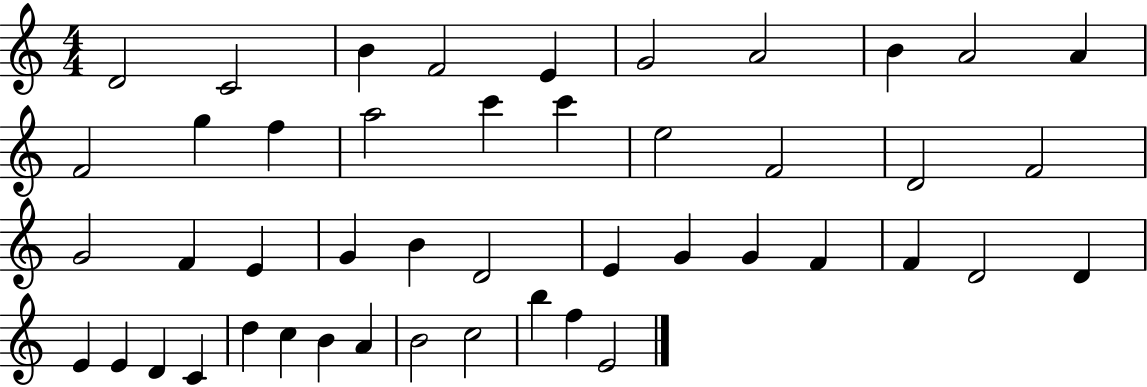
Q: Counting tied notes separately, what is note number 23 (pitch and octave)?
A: E4